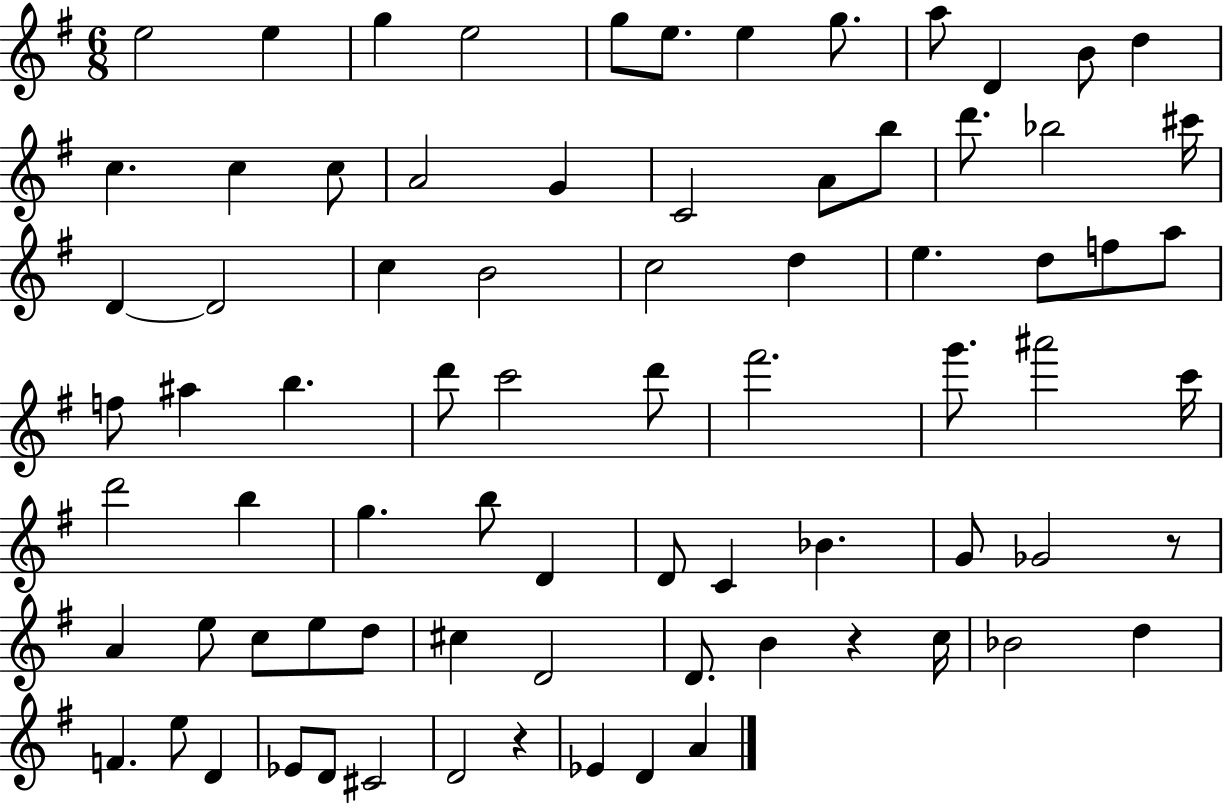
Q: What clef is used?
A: treble